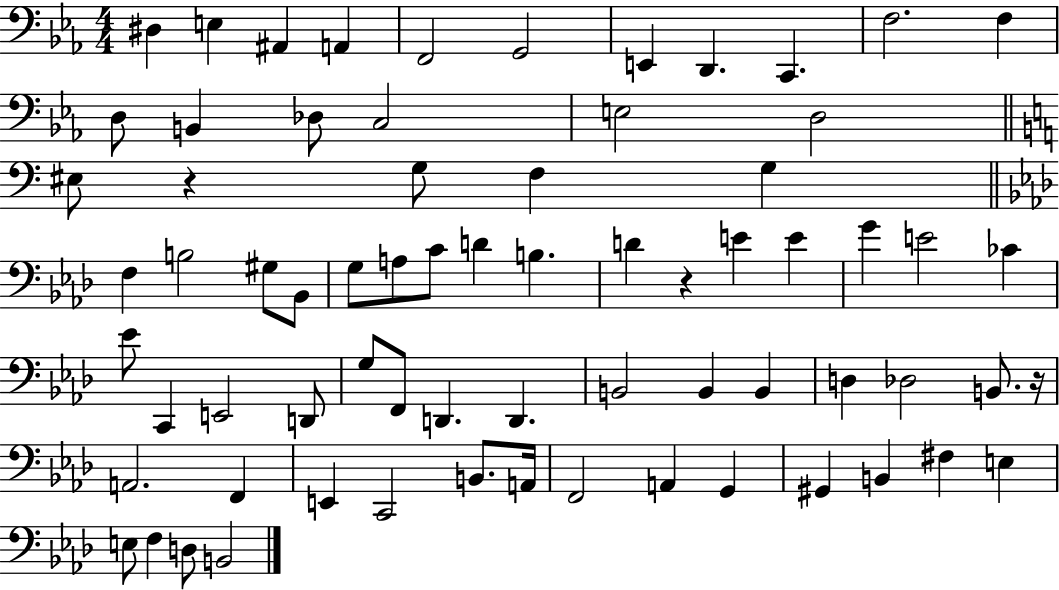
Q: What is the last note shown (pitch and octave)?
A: B2